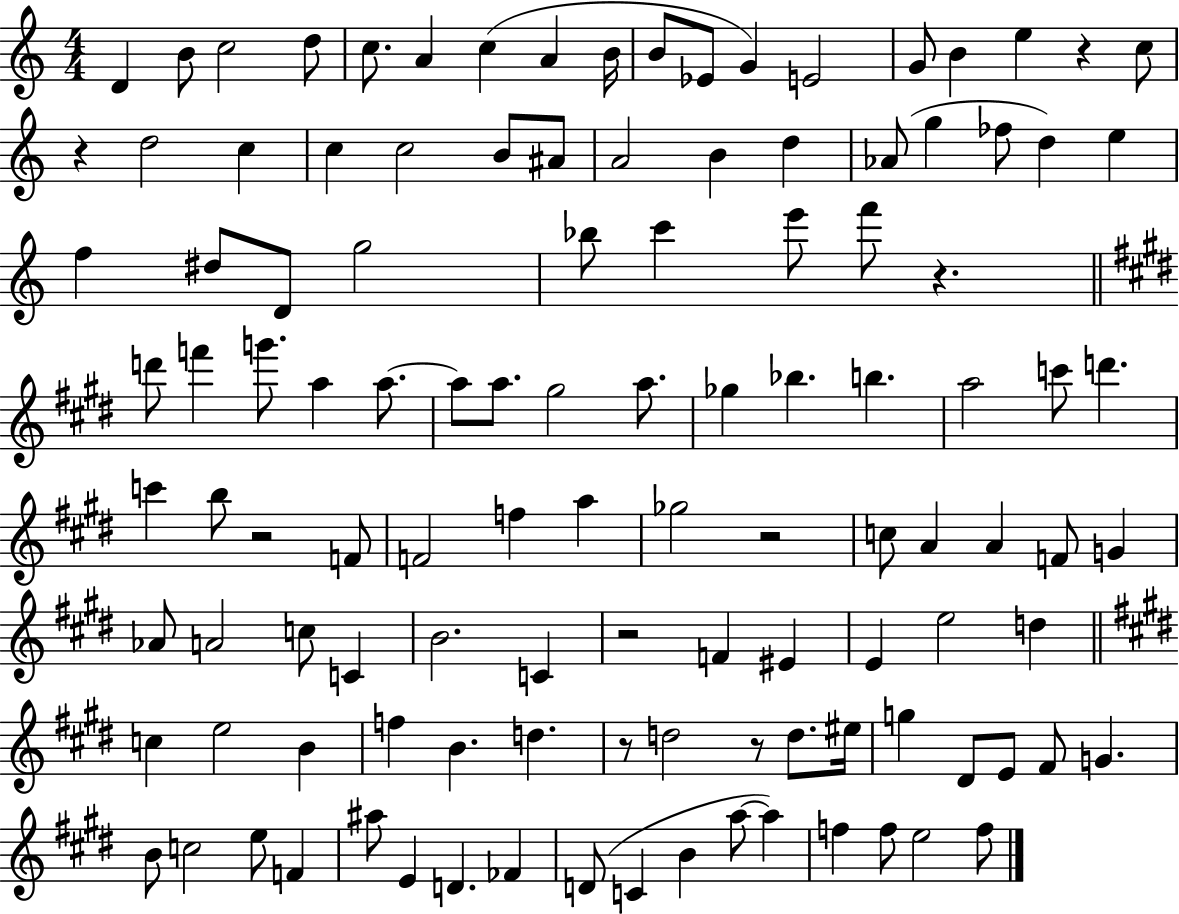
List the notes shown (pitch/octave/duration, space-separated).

D4/q B4/e C5/h D5/e C5/e. A4/q C5/q A4/q B4/s B4/e Eb4/e G4/q E4/h G4/e B4/q E5/q R/q C5/e R/q D5/h C5/q C5/q C5/h B4/e A#4/e A4/h B4/q D5/q Ab4/e G5/q Fb5/e D5/q E5/q F5/q D#5/e D4/e G5/h Bb5/e C6/q E6/e F6/e R/q. D6/e F6/q G6/e. A5/q A5/e. A5/e A5/e. G#5/h A5/e. Gb5/q Bb5/q. B5/q. A5/h C6/e D6/q. C6/q B5/e R/h F4/e F4/h F5/q A5/q Gb5/h R/h C5/e A4/q A4/q F4/e G4/q Ab4/e A4/h C5/e C4/q B4/h. C4/q R/h F4/q E#4/q E4/q E5/h D5/q C5/q E5/h B4/q F5/q B4/q. D5/q. R/e D5/h R/e D5/e. E#5/s G5/q D#4/e E4/e F#4/e G4/q. B4/e C5/h E5/e F4/q A#5/e E4/q D4/q. Fb4/q D4/e C4/q B4/q A5/e A5/q F5/q F5/e E5/h F5/e